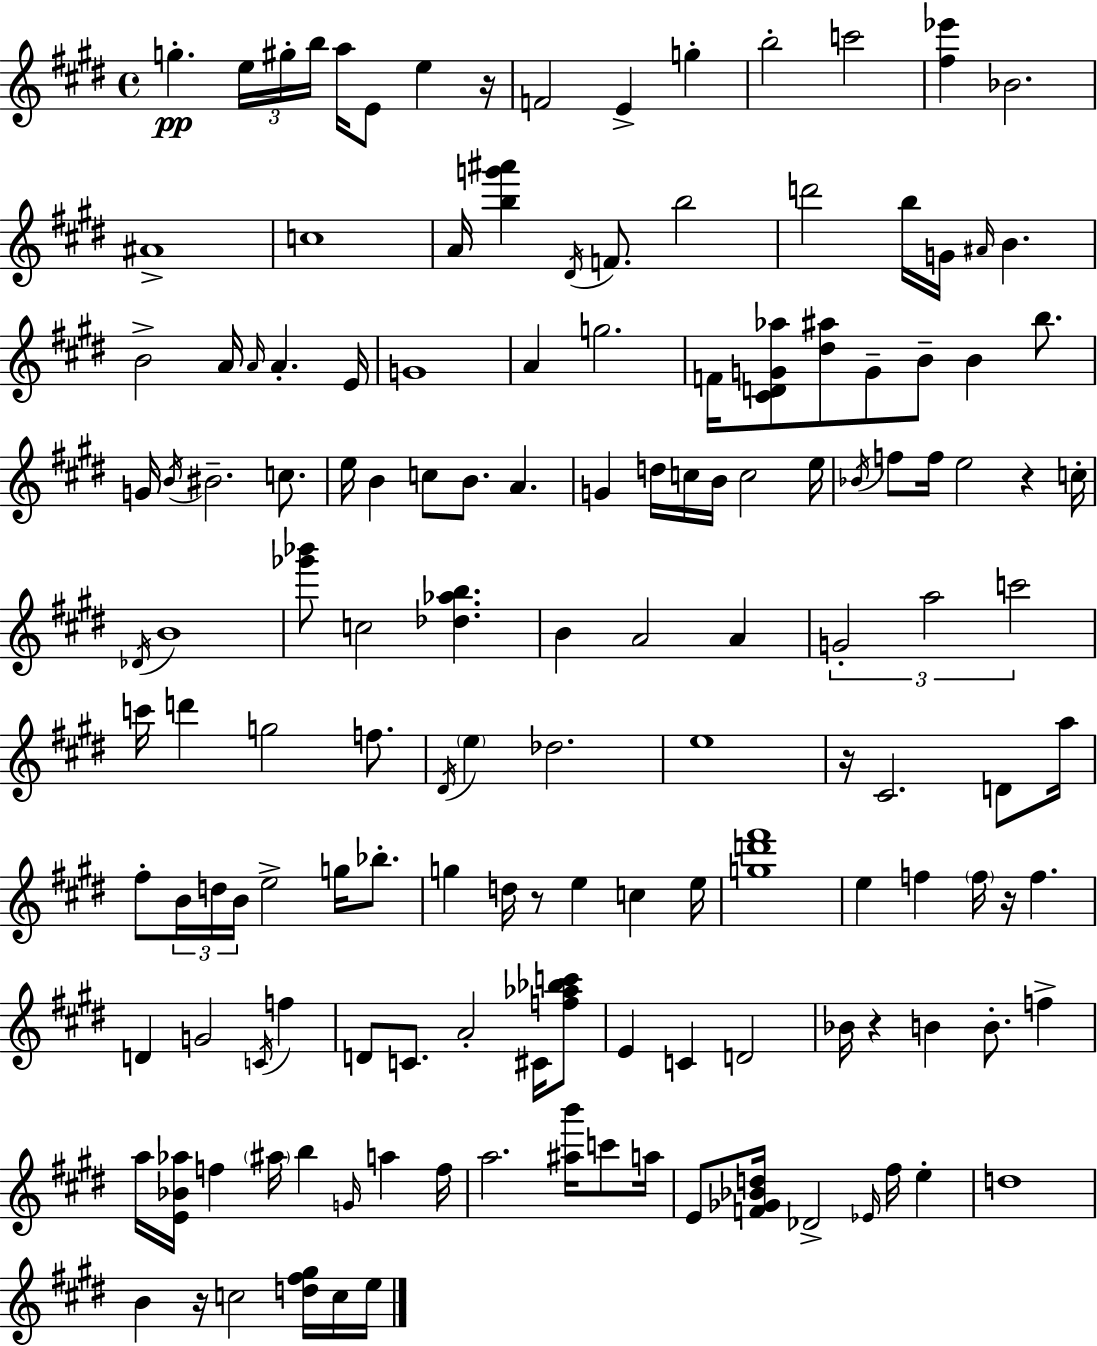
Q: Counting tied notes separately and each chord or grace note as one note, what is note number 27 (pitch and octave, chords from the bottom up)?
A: B4